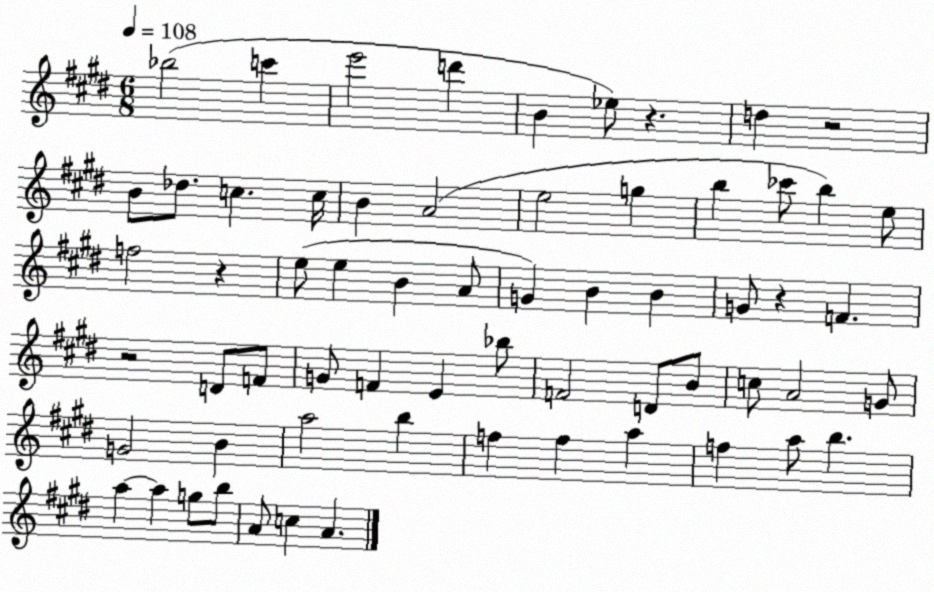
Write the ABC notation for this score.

X:1
T:
M:6/8
L:1/8
Q:1/4=108
K:E
(_b4 =c'2 | e'4 =d'2 | B2 _e) z3 | =d2 z4 |
B _d3/2 =c3 =c/2 | B2 (A4 | e4 =g2 | b2 _c' b2) e |
=f4 z2 | (e e2 B2 A | =G2) B2 B2 | =G z2 =F3 |
z4 =D =F | =G =F2 E2 _b | =F4 =D B | =c A4 =G |
=G4 B2 | a4 b2 | =f2 =f2 a2 | =f2 a b3 |
a2- a2 =g b | A =c2 A3 |]